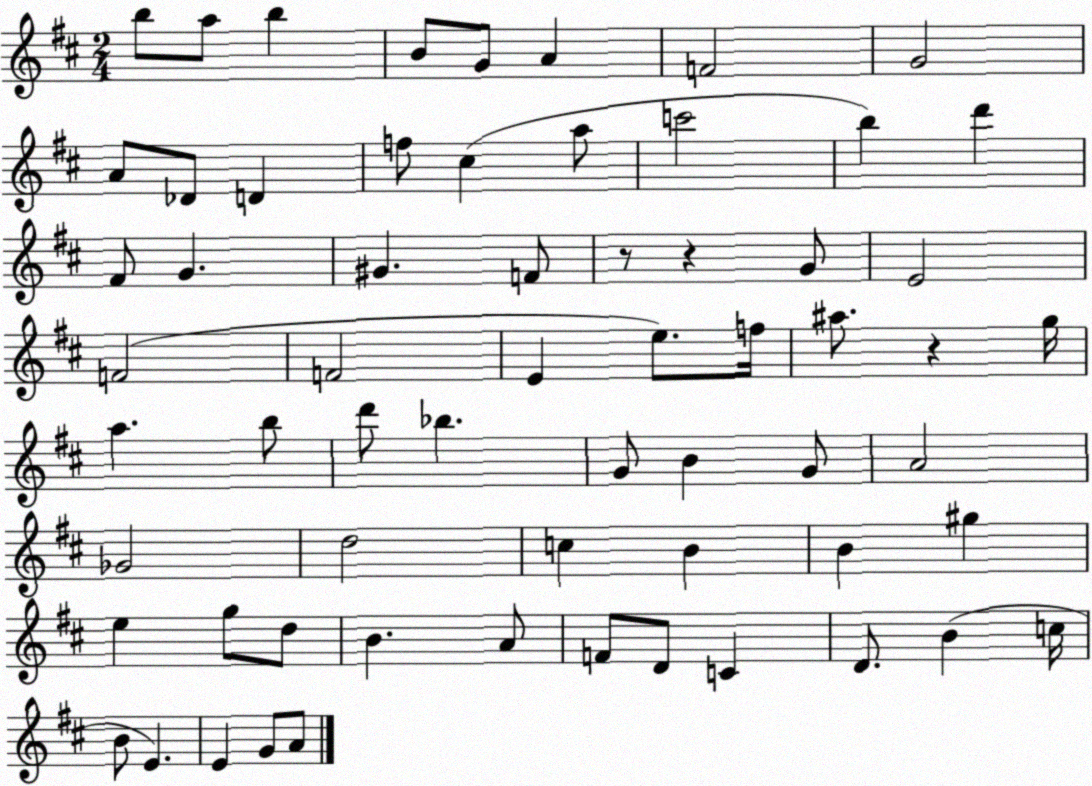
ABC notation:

X:1
T:
M:2/4
L:1/8
K:D
b a b2 | B G A2 | =F4 | G4 |
A _D =D2 | =f (c2 a | =c'4 | b2) d'2 |
F G3 | ^G3 =F | z z2 G | E4 |
(=F4 | =F4 | E2 e3/2) =f/2 | ^a3/2 z2 g/2 |
a3 b | d' _b3 | G B2 G | A4 |
_G4 | d4 | =c2 B2 | B2 ^g2 |
e2 g d | B3 A | =F D =C2 | D3/2 (B2 =c/2 |
B E3) | E2 G A |]